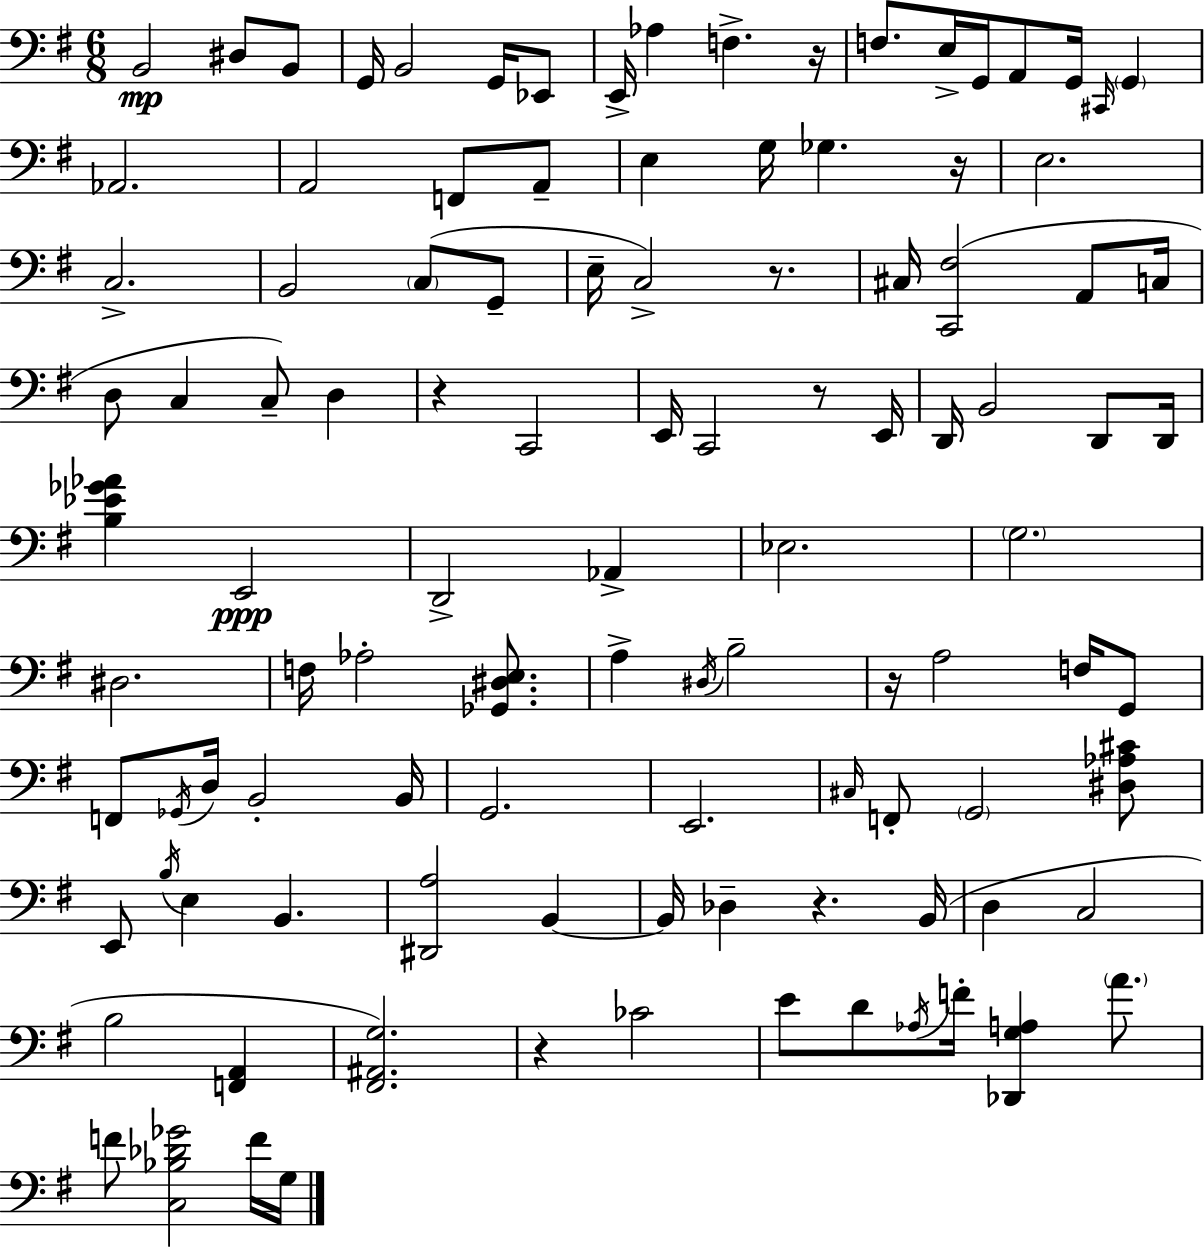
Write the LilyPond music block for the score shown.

{
  \clef bass
  \numericTimeSignature
  \time 6/8
  \key e \minor
  b,2\mp dis8 b,8 | g,16 b,2 g,16 ees,8 | e,16-> aes4 f4.-> r16 | f8. e16-> g,16 a,8 g,16 \grace { cis,16 } \parenthesize g,4 | \break aes,2. | a,2 f,8 a,8-- | e4 g16 ges4. r16 | e2. | \break c2.-> | b,2 \parenthesize c8( g,8-- | e16-- c2->) r8. | cis16 <c, fis>2( a,8 c16 | \break d8 c4 c8--) d4 | r4 c,2 | e,16 c,2 r8 e,16 | d,16 b,2 d,8 d,16 | \break <b ees' ges' aes'>4 e,2\ppp | d,2-> aes,4-> | ees2. | \parenthesize g2. | \break dis2. | f16 aes2-. <ges, dis e>8. | a4-> \acciaccatura { dis16 } b2-- | r16 a2 f16 g,8 | \break f,8 \acciaccatura { ges,16 } d16 b,2-. b,16 | g,2. | e,2. | \grace { cis16 } f,8-. \parenthesize g,2 <dis aes cis'>8 | \break e,8 \acciaccatura { b16 } e4 b,4. | <dis, a>2 b,4~ | b,16 des4-- r4. b,16( | d4 c2 | \break b2 <f, a,>4 | <fis, ais, g>2.) | r4 ces'2 | e'8 d'8 \acciaccatura { aes16 } f'16-. <des, g a>4 \parenthesize a'8. | \break f'8 <c bes des' ges'>2 f'16 g16 | \bar "|."
}